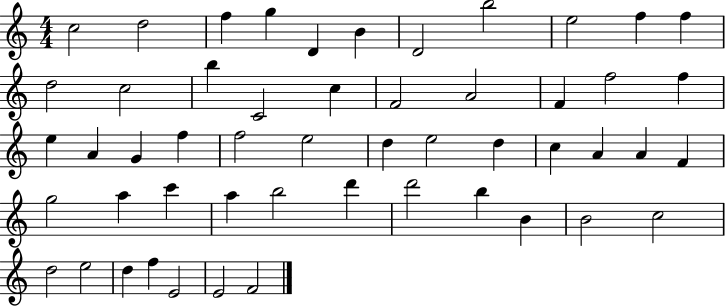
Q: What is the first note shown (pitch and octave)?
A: C5